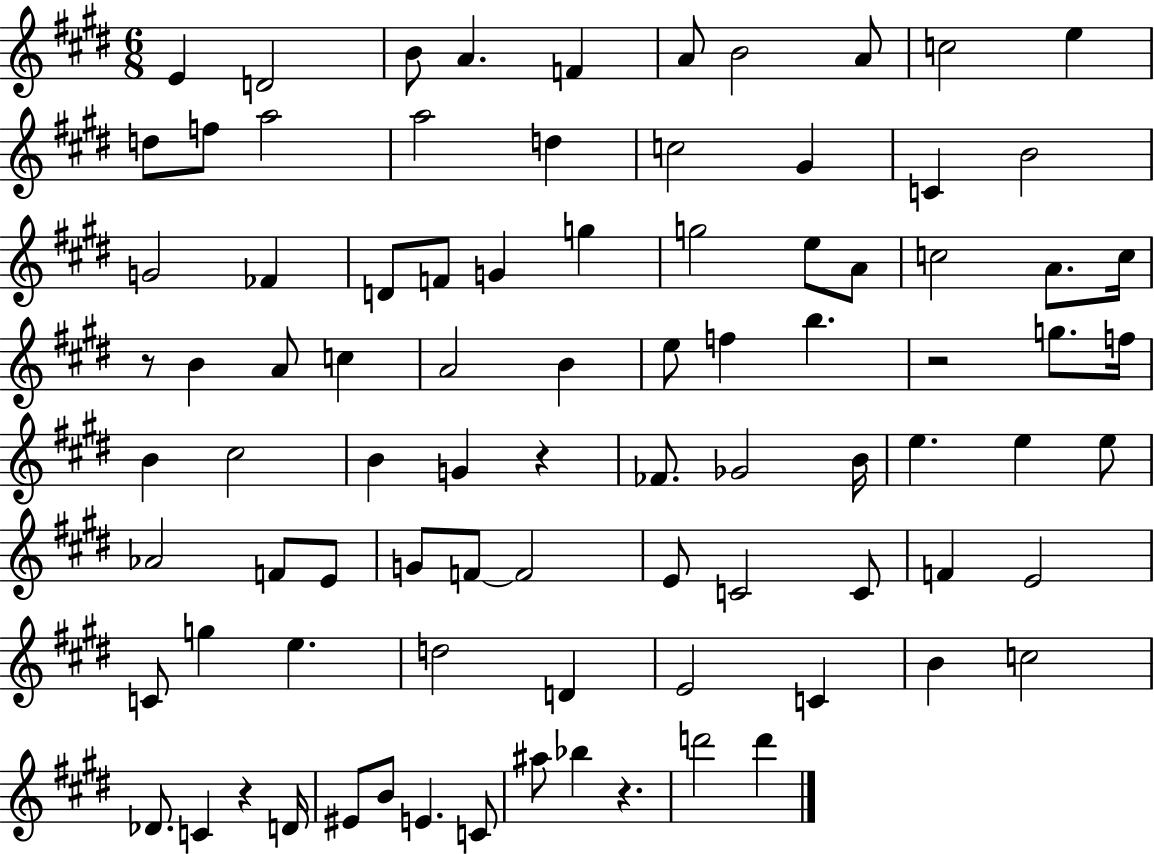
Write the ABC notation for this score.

X:1
T:
M:6/8
L:1/8
K:E
E2 =D4 | B A3 =F2 | A B4 A | =c4 e2 |
=d =f a4 | a4 =d2 | =c4 G2 | =C2 B4 |
=G4 _F2 | =D =F =G2 =g2 | =g4 e A | =c4 A3/2 =c/2 |
z B2 A =c2 | A4 B2 | e =f2 b3 | z4 =g3/2 =f/2 |
B2 c4 | B2 =G2 z2 | _F3/2 _G4 B/2 | e3 e2 e |
_A4 =F E | =G =F- =F4 | E =C4 =C | =F2 E4 |
=C =g2 e3 | =d4 =D2 | E4 =C2 | B2 =c4 |
_D3/2 =C2 z2 =D/2 | ^E B =E3 =C | ^a _b2 z3 | =d'4 =d'2 |]